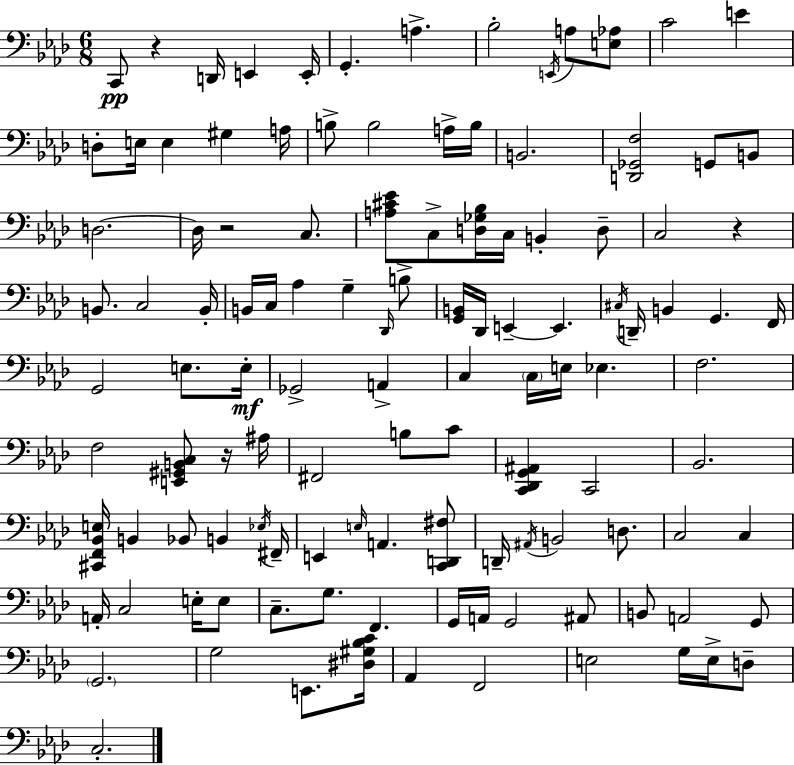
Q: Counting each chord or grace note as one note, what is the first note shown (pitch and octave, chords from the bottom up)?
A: C2